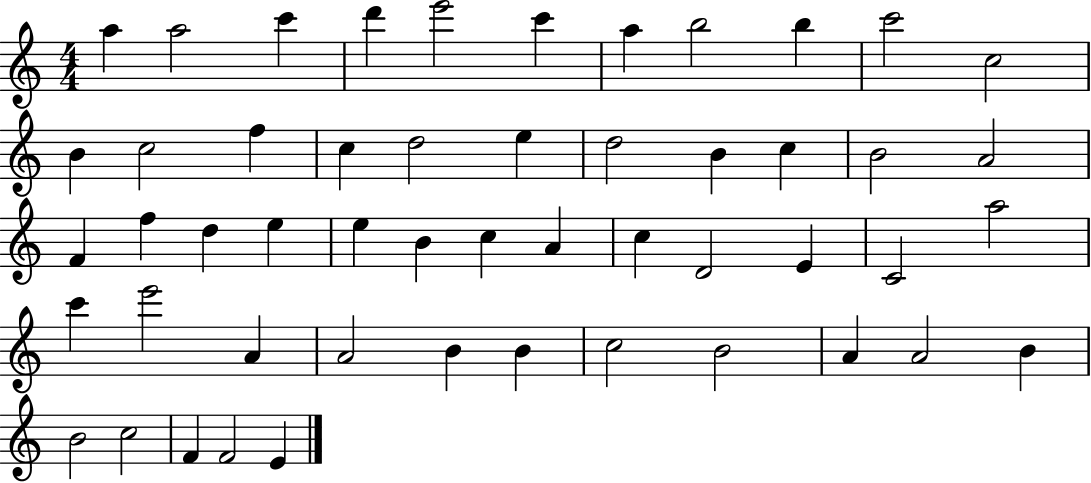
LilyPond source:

{
  \clef treble
  \numericTimeSignature
  \time 4/4
  \key c \major
  a''4 a''2 c'''4 | d'''4 e'''2 c'''4 | a''4 b''2 b''4 | c'''2 c''2 | \break b'4 c''2 f''4 | c''4 d''2 e''4 | d''2 b'4 c''4 | b'2 a'2 | \break f'4 f''4 d''4 e''4 | e''4 b'4 c''4 a'4 | c''4 d'2 e'4 | c'2 a''2 | \break c'''4 e'''2 a'4 | a'2 b'4 b'4 | c''2 b'2 | a'4 a'2 b'4 | \break b'2 c''2 | f'4 f'2 e'4 | \bar "|."
}